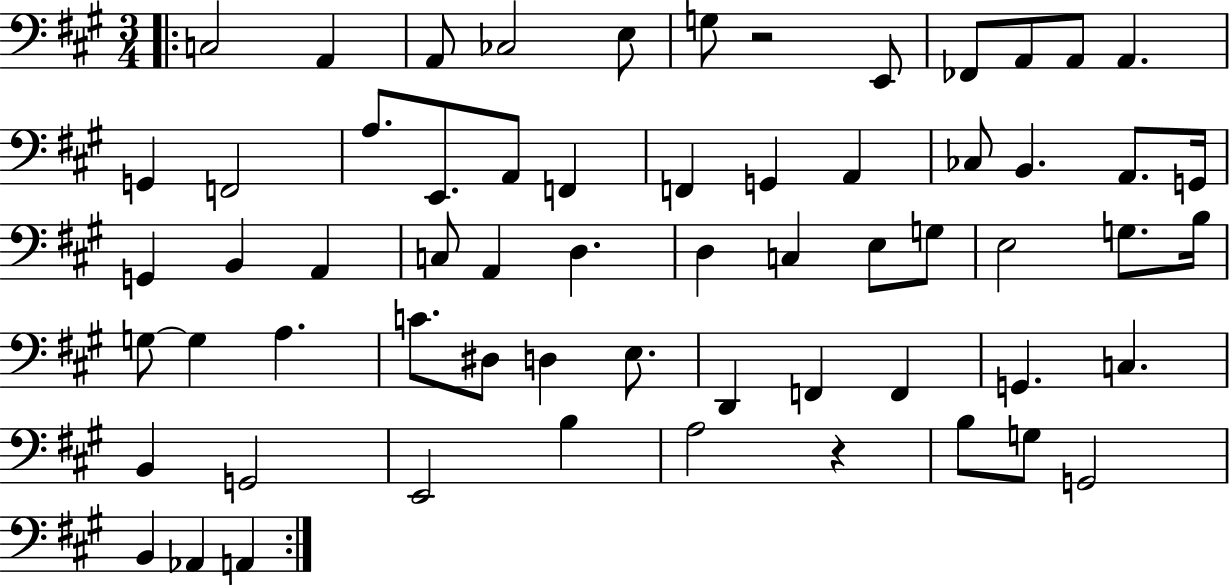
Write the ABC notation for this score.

X:1
T:
M:3/4
L:1/8
K:A clef=bass
|: =C,4 A,,2 | A,, _C,4 E, | =G, z4 E,, | _F,, A,, A,, A,,3 |
=G,,2 =F,,4 | A,3/2 E,,3/2 A,, =F,,2 | =F,,2 =G,,2 A,,2 | _C, B,,3 A,,3/2 =G,,/2 |
=G,,2 B,,2 A,,2 | =C, A,,2 D,3 | D,2 =C,2 E, =G, | E,4 =G,3/2 B,/2 |
=G,- =G,2 A,3 | =C3/2 ^D, =D,2 E,3/2 | D,,2 =F,,2 =F,,2 | =G,,3 =C,3 |
B,,2 =G,,4 | E,,4 B,2 | A,4 z2 | B, =G, =G,,4 |
B,,2 _A,,2 =A,,2 :|